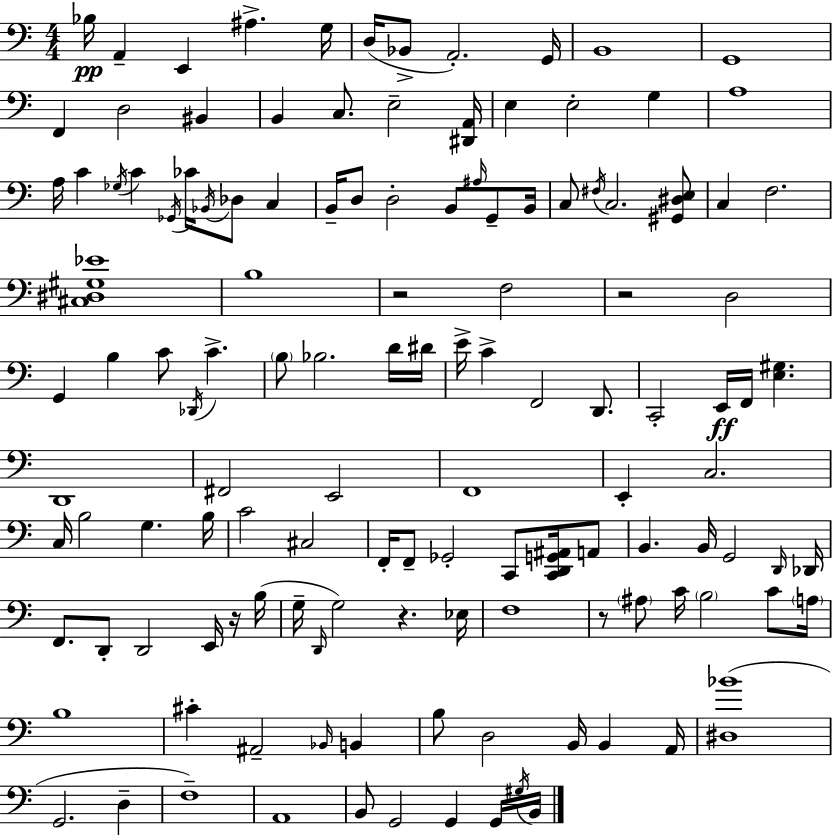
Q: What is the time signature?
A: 4/4